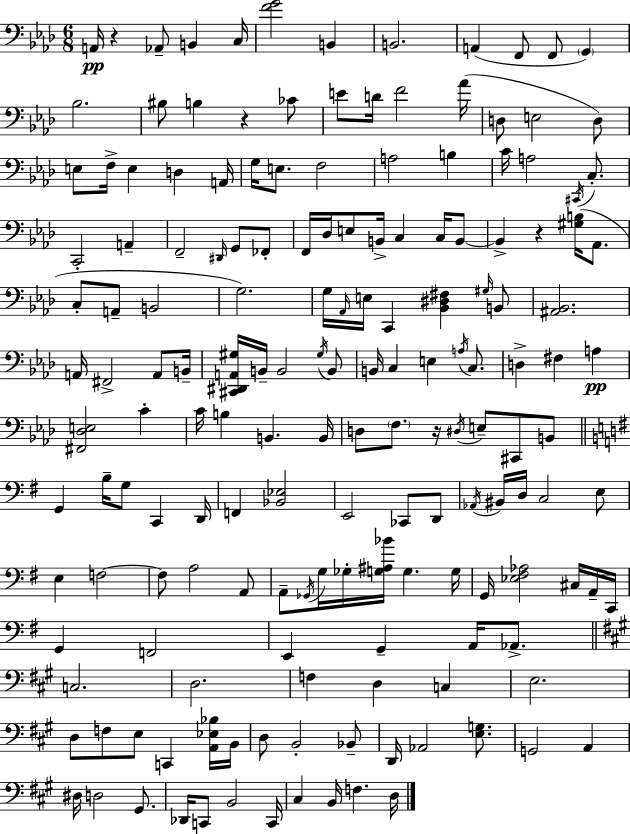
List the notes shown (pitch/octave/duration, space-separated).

A2/s R/q Ab2/e B2/q C3/s [F4,G4]/h B2/q B2/h. A2/q F2/e F2/e G2/q Bb3/h. B#3/e B3/q R/q Cb4/e E4/e D4/s F4/h Ab4/s D3/e E3/h D3/e E3/e F3/s E3/q D3/q A2/s G3/s E3/e. F3/h A3/h B3/q C4/s A3/h {C#2/s} C3/e. C2/h A2/q F2/h {D#2/s} G2/e Fb2/e F2/s Db3/s E3/e B2/s C3/q C3/s B2/e B2/q R/q [G#3,B3]/s Ab2/e. C3/e A2/e B2/h G3/h. G3/s {Ab2/s} E3/s C2/q [Bb2,D#3,F#3]/q {G#3/s} B2/e [A#2,Bb2]/h. A2/s F#2/h A2/e B2/s [C#2,D#2,A2,G#3]/s B2/s B2/h {G#3/s} B2/e B2/s C3/q E3/q {A3/s} C3/e. D3/q F#3/q A3/q [F#2,Db3,E3]/h C4/q C4/s B3/q B2/q. B2/s D3/e F3/e. R/s {D#3/s} E3/e C#2/e B2/e G2/q B3/s G3/e C2/q D2/s F2/q [Bb2,Eb3]/h E2/h Cb2/e D2/e {Ab2/s} B#2/s D3/s C3/h E3/e E3/q F3/h F3/e A3/h A2/e A2/e {Gb2/s} G3/s Gb3/s [G3,A#3,Bb4]/s G3/q. G3/s G2/s [Eb3,F#3,Ab3]/h C#3/s A2/s C2/s G2/q F2/h E2/q G2/q A2/s Ab2/e. C3/h. D3/h. F3/q D3/q C3/q E3/h. D3/e F3/e E3/e C2/q [A2,Eb3,Bb3]/s B2/s D3/e B2/h Bb2/e D2/s Ab2/h [E3,G3]/e. G2/h A2/q D#3/s D3/h G#2/e. Db2/s C2/e B2/h C2/s C#3/q B2/s F3/q. D3/s